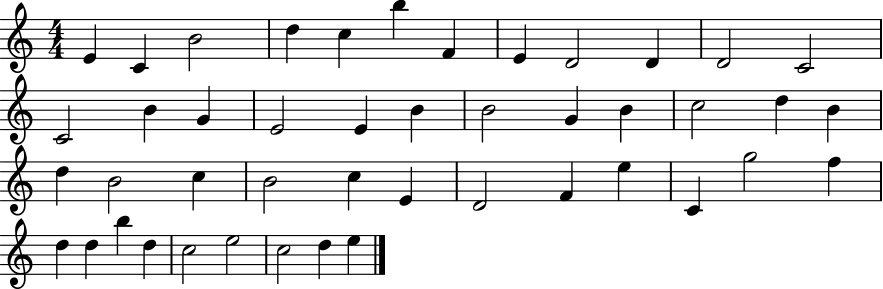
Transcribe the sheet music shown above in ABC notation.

X:1
T:
M:4/4
L:1/8
K:C
E2 C2 B4 | d2 c2 b2 F2 | E2 D4 D2 | D4 C4 |
C4 B2 G2 | E4 E2 B2 | B4 G2 B2 | c4 d2 B2 |
d2 B4 c2 | B4 c2 E2 | D4 F2 e2 | C2 g4 f2 |
d2 d2 b2 d2 | c4 e4 | c4 d2 e2 |]